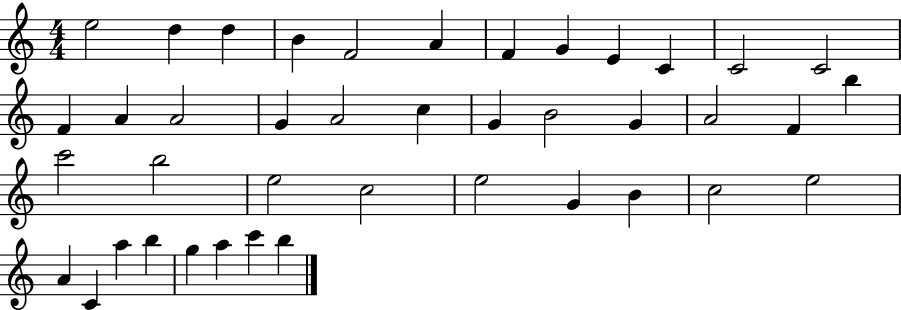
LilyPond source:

{
  \clef treble
  \numericTimeSignature
  \time 4/4
  \key c \major
  e''2 d''4 d''4 | b'4 f'2 a'4 | f'4 g'4 e'4 c'4 | c'2 c'2 | \break f'4 a'4 a'2 | g'4 a'2 c''4 | g'4 b'2 g'4 | a'2 f'4 b''4 | \break c'''2 b''2 | e''2 c''2 | e''2 g'4 b'4 | c''2 e''2 | \break a'4 c'4 a''4 b''4 | g''4 a''4 c'''4 b''4 | \bar "|."
}